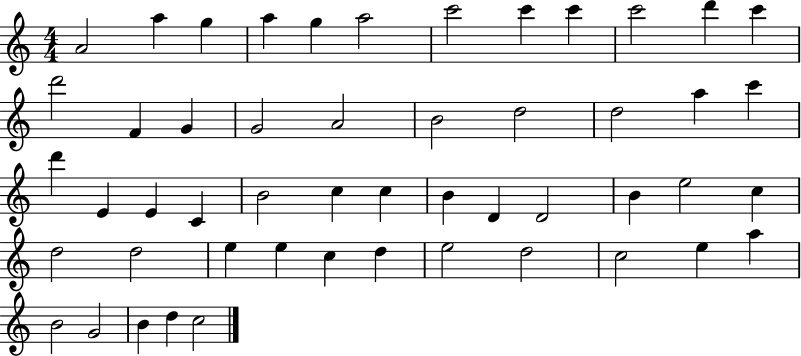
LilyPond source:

{
  \clef treble
  \numericTimeSignature
  \time 4/4
  \key c \major
  a'2 a''4 g''4 | a''4 g''4 a''2 | c'''2 c'''4 c'''4 | c'''2 d'''4 c'''4 | \break d'''2 f'4 g'4 | g'2 a'2 | b'2 d''2 | d''2 a''4 c'''4 | \break d'''4 e'4 e'4 c'4 | b'2 c''4 c''4 | b'4 d'4 d'2 | b'4 e''2 c''4 | \break d''2 d''2 | e''4 e''4 c''4 d''4 | e''2 d''2 | c''2 e''4 a''4 | \break b'2 g'2 | b'4 d''4 c''2 | \bar "|."
}